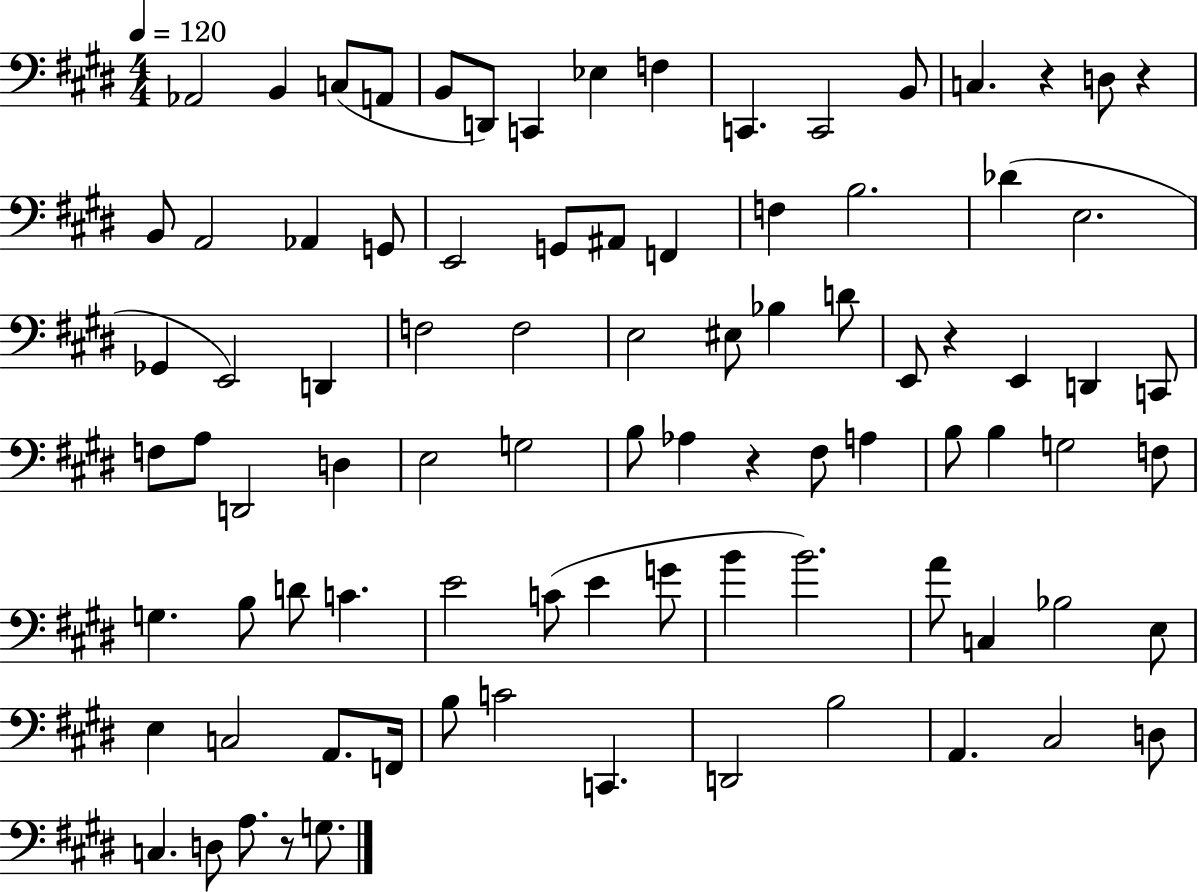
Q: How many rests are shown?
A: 5